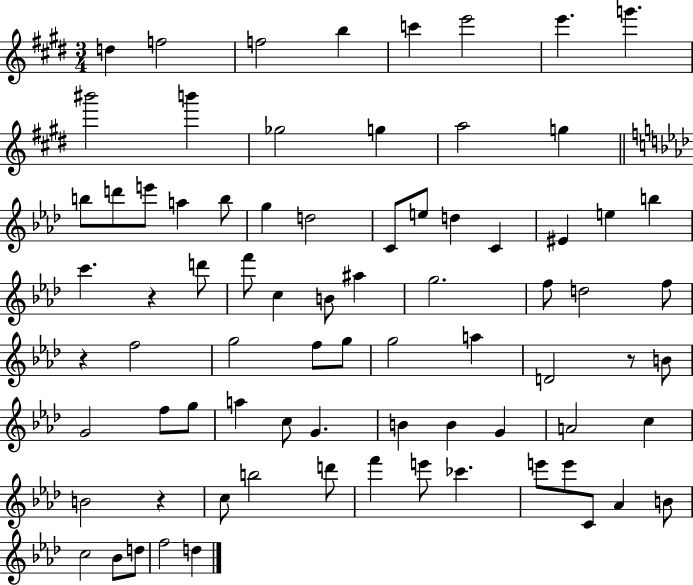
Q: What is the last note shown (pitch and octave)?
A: D5